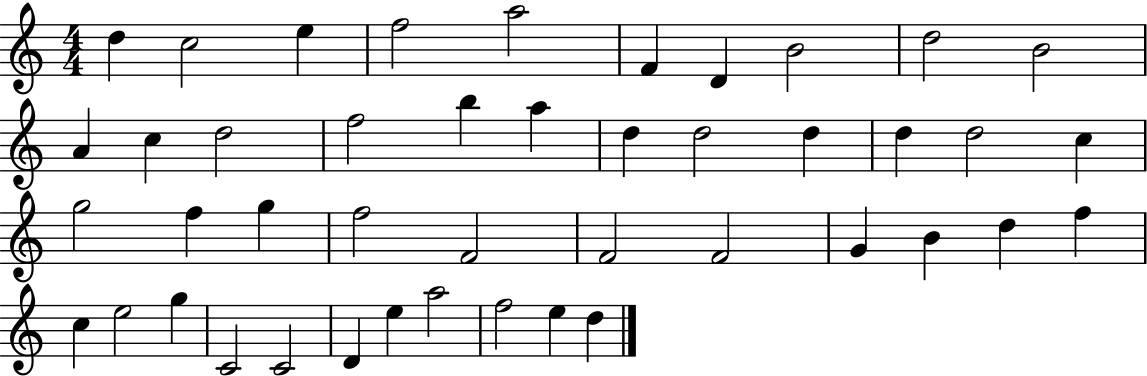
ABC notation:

X:1
T:
M:4/4
L:1/8
K:C
d2 c4 e2 | f4 a4 | F2 D2 B4 | d4 B4 |
A2 c2 d4 | f4 b2 a2 | d2 d4 d2 | d2 d4 c2 |
g4 f2 g2 | f4 F4 | F4 F4 | G2 B2 d2 f2 |
c2 e4 g2 | C4 C4 | D2 e2 a4 | f4 e2 d2 |]